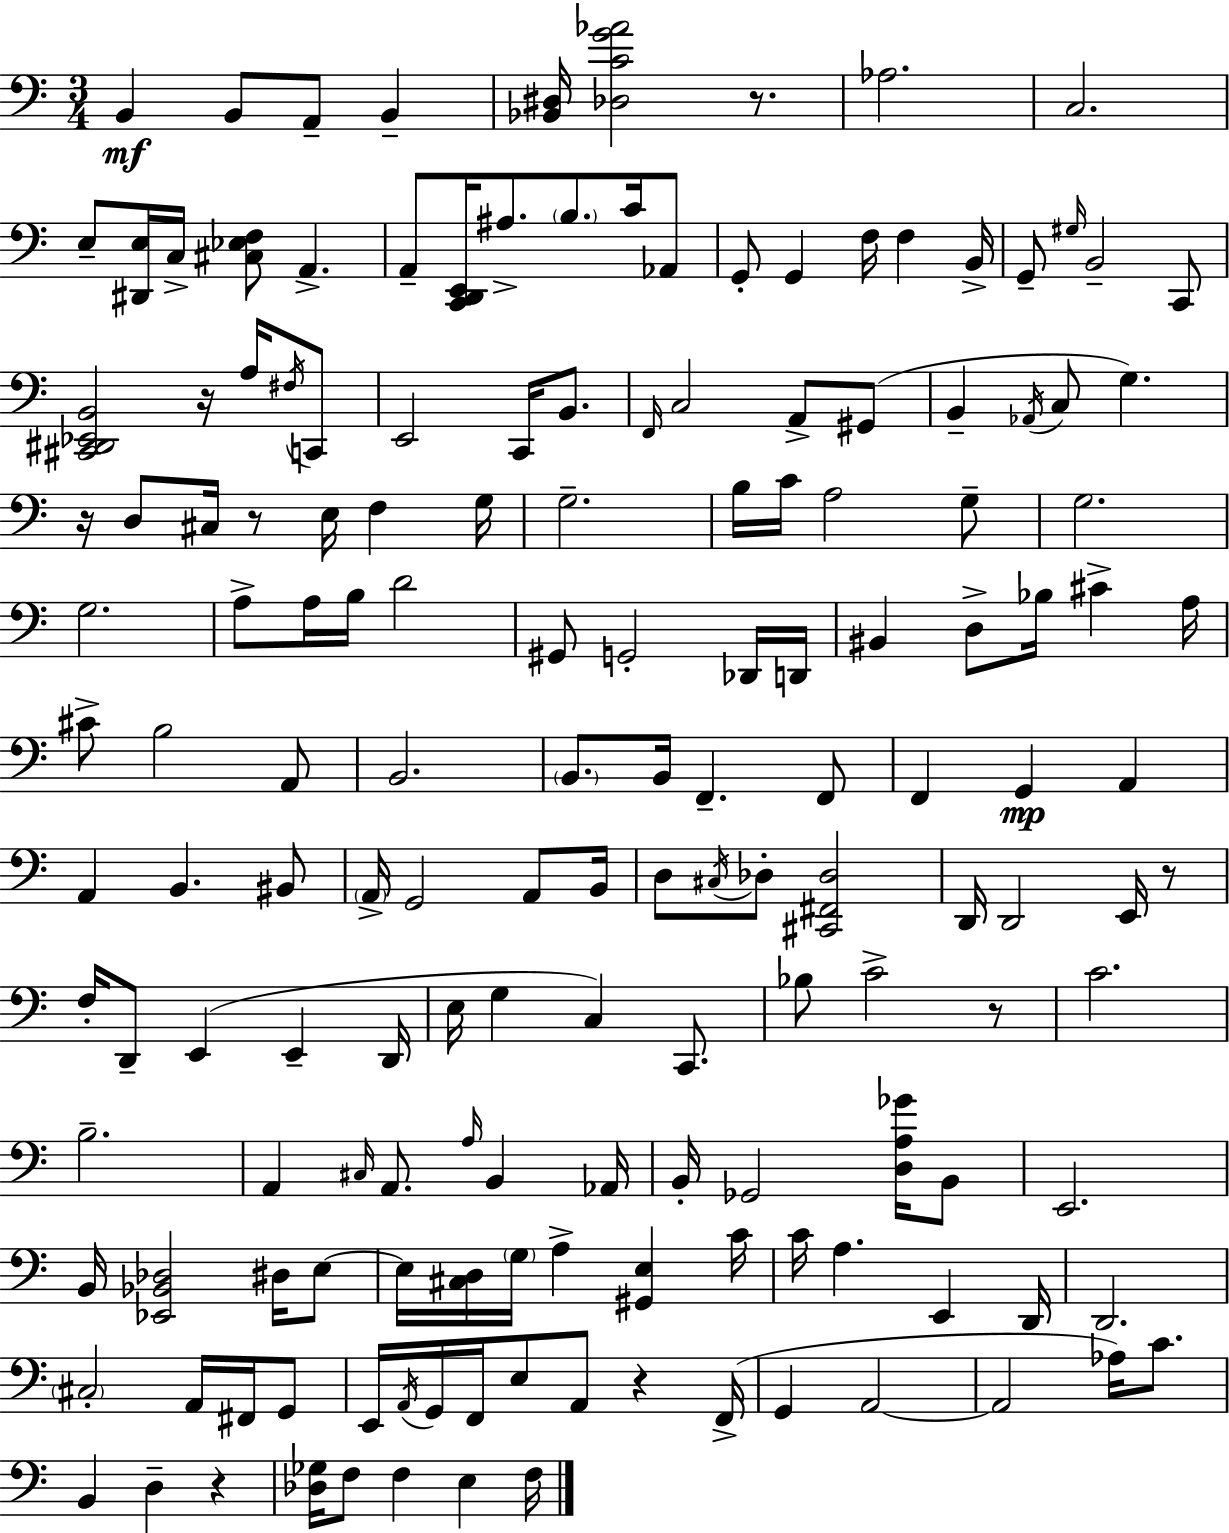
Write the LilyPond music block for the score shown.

{
  \clef bass
  \numericTimeSignature
  \time 3/4
  \key a \minor
  b,4\mf b,8 a,8-- b,4-- | <bes, dis>16 <des c' g' aes'>2 r8. | aes2. | c2. | \break e8-- <dis, e>16 c16-> <cis ees f>8 a,4.-> | a,8-- <c, d, e,>16 ais8.-> \parenthesize b8. c'16 aes,8 | g,8-. g,4 f16 f4 b,16-> | g,8-- \grace { gis16 } b,2-- c,8 | \break <cis, dis, ees, b,>2 r16 a16 \acciaccatura { fis16 } c,8 | e,2 c,16 b,8. | \grace { f,16 } c2 a,8-> gis,8( | b,4-- \acciaccatura { aes,16 } c8 g4.) | \break r16 d8 cis16 r8 e16 f4 g16 | g2.-- | b16 c'16 a2 g8-- | g2. | \break g2. | a8-> a16 b16 d'2 | gis,8 g,2-. des,16 d,16 | bis,4 d8-> bes16 cis'4-> a16 | \break cis'8-> b2 a,8 | b,2. | \parenthesize b,8. b,16 f,4.-- f,8 | f,4 g,4\mp a,4 | \break a,4 b,4. bis,8 | \parenthesize a,16-> g,2 a,8 b,16 | d8 \acciaccatura { cis16 } des8-. <cis, fis, des>2 | d,16 d,2 e,16 r8 | \break f16-. d,8-- e,4( e,4-- d,16 | e16 g4 c4) c,8. | bes8 c'2-> r8 | c'2. | \break b2.-- | a,4 \grace { cis16 } a,8. \grace { a16 } b,4 aes,16 | b,16-. ges,2 <d a ges'>16 b,8 | e,2. | \break b,16 <ees, bes, des>2 dis16 e8~ | e16 <cis d>16 \parenthesize g16 a4-> <gis, e>4 c'16 | c'16 a4. e,4 d,16 | d,2. | \break \parenthesize cis2-. a,16 fis,16 g,8 | e,16 \acciaccatura { a,16 } g,16 f,16 e8 a,8 r4 f,16->( | g,4 a,2~ | a,2 aes16) c'8. | \break b,4 d4-- r4 | <des ges>16 f8 f4 e4 f16 | \bar "|."
}